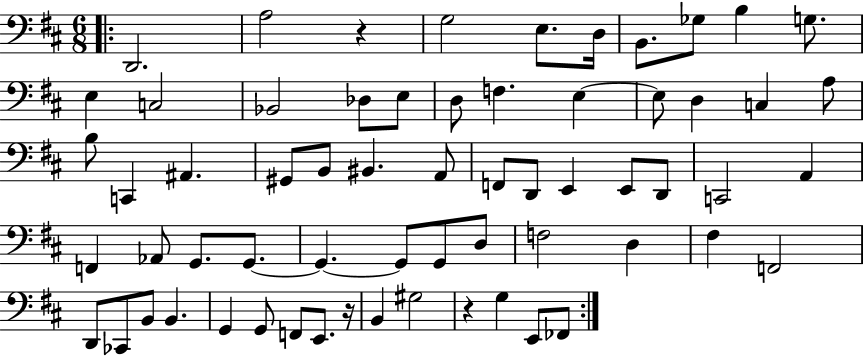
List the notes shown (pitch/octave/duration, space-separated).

D2/h. A3/h R/q G3/h E3/e. D3/s B2/e. Gb3/e B3/q G3/e. E3/q C3/h Bb2/h Db3/e E3/e D3/e F3/q. E3/q E3/e D3/q C3/q A3/e B3/e C2/q A#2/q. G#2/e B2/e B#2/q. A2/e F2/e D2/e E2/q E2/e D2/e C2/h A2/q F2/q Ab2/e G2/e. G2/e. G2/q. G2/e G2/e D3/e F3/h D3/q F#3/q F2/h D2/e Cb2/e B2/e B2/q. G2/q G2/e F2/e E2/e. R/s B2/q G#3/h R/q G3/q E2/e Fb2/e